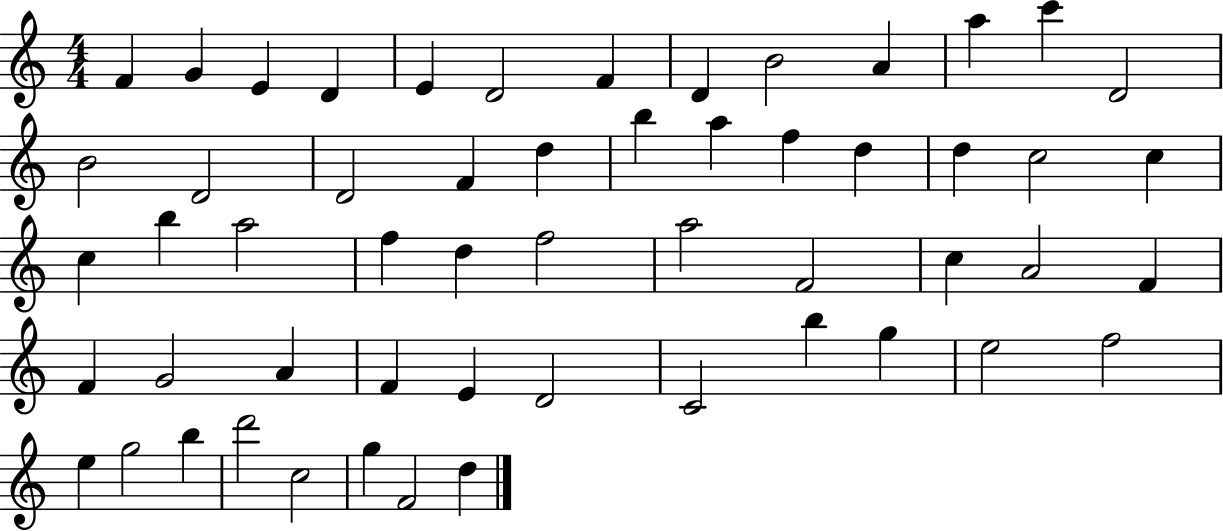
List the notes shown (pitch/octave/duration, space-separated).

F4/q G4/q E4/q D4/q E4/q D4/h F4/q D4/q B4/h A4/q A5/q C6/q D4/h B4/h D4/h D4/h F4/q D5/q B5/q A5/q F5/q D5/q D5/q C5/h C5/q C5/q B5/q A5/h F5/q D5/q F5/h A5/h F4/h C5/q A4/h F4/q F4/q G4/h A4/q F4/q E4/q D4/h C4/h B5/q G5/q E5/h F5/h E5/q G5/h B5/q D6/h C5/h G5/q F4/h D5/q